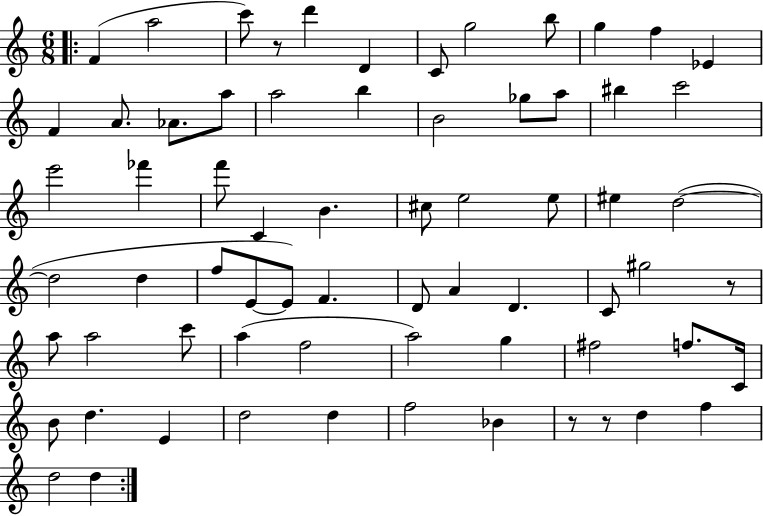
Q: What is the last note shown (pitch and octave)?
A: D5